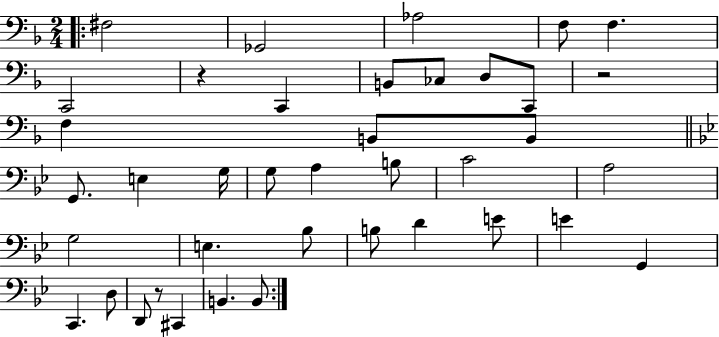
{
  \clef bass
  \numericTimeSignature
  \time 2/4
  \key f \major
  \repeat volta 2 { \bar ".|:" fis2 | ges,2 | aes2 | f8 f4. | \break c,2 | r4 c,4 | b,8 ces8 d8 c,8 | r2 | \break f4 b,8 b,8 | \bar "||" \break \key bes \major g,8. e4 g16 | g8 a4 b8 | c'2 | a2 | \break g2 | e4. bes8 | b8 d'4 e'8 | e'4 g,4 | \break c,4. d8 | d,8 r8 cis,4 | b,4. b,8 | }
}